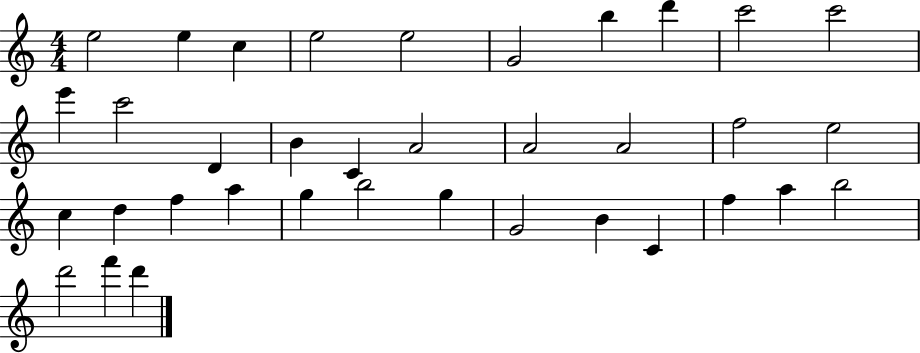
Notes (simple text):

E5/h E5/q C5/q E5/h E5/h G4/h B5/q D6/q C6/h C6/h E6/q C6/h D4/q B4/q C4/q A4/h A4/h A4/h F5/h E5/h C5/q D5/q F5/q A5/q G5/q B5/h G5/q G4/h B4/q C4/q F5/q A5/q B5/h D6/h F6/q D6/q